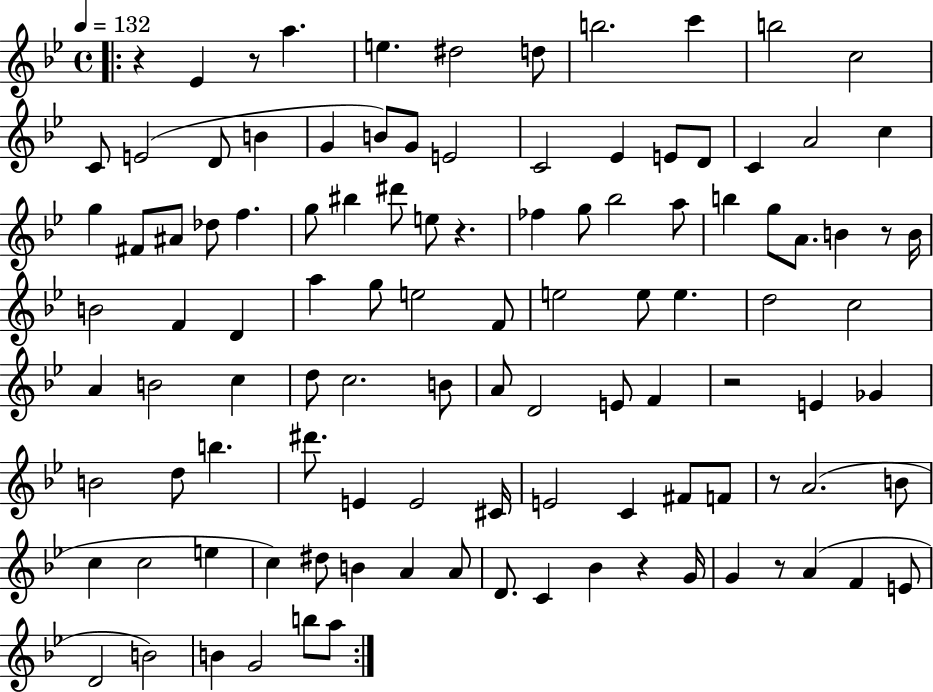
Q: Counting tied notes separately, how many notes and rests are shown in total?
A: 109